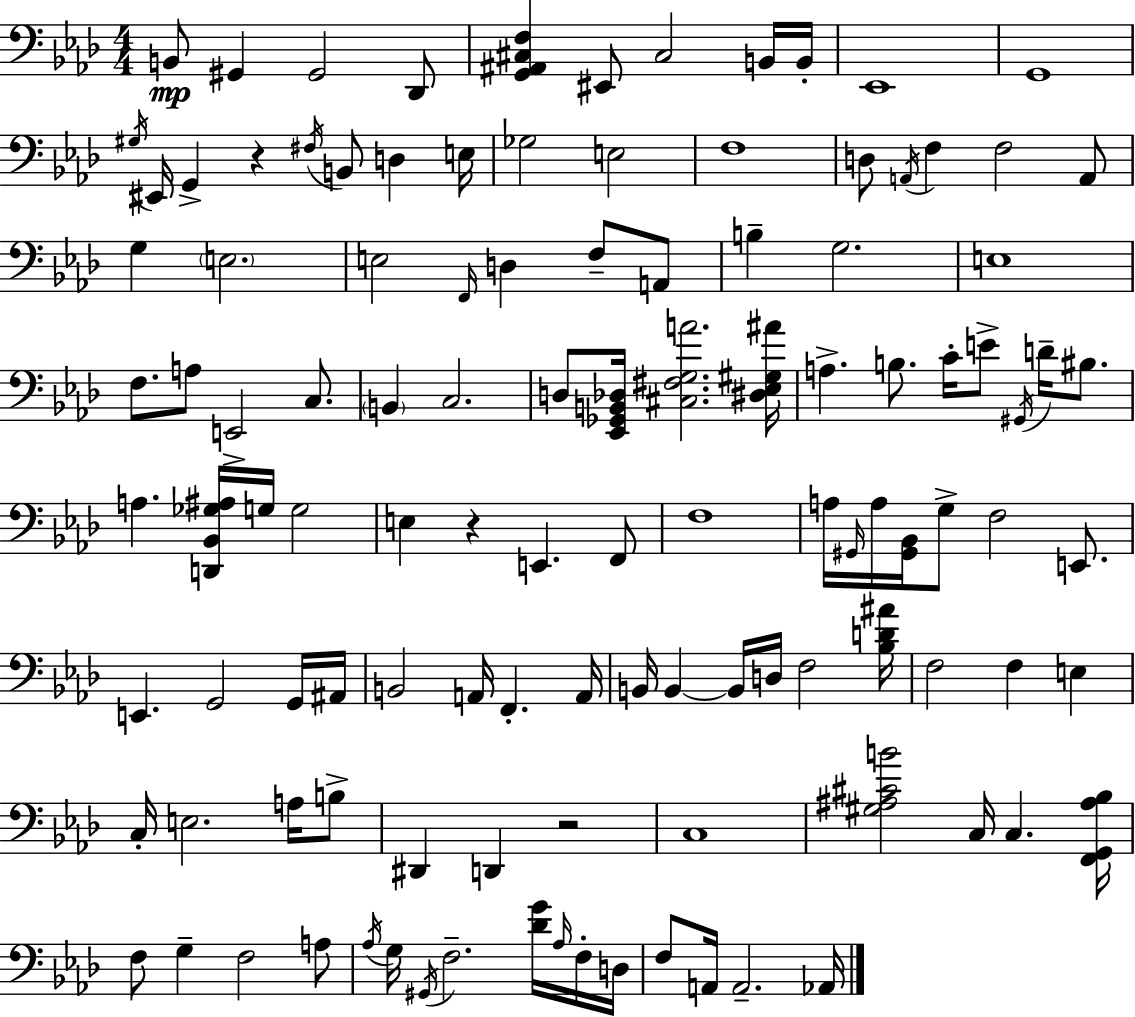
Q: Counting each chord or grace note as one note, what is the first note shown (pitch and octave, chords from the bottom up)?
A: B2